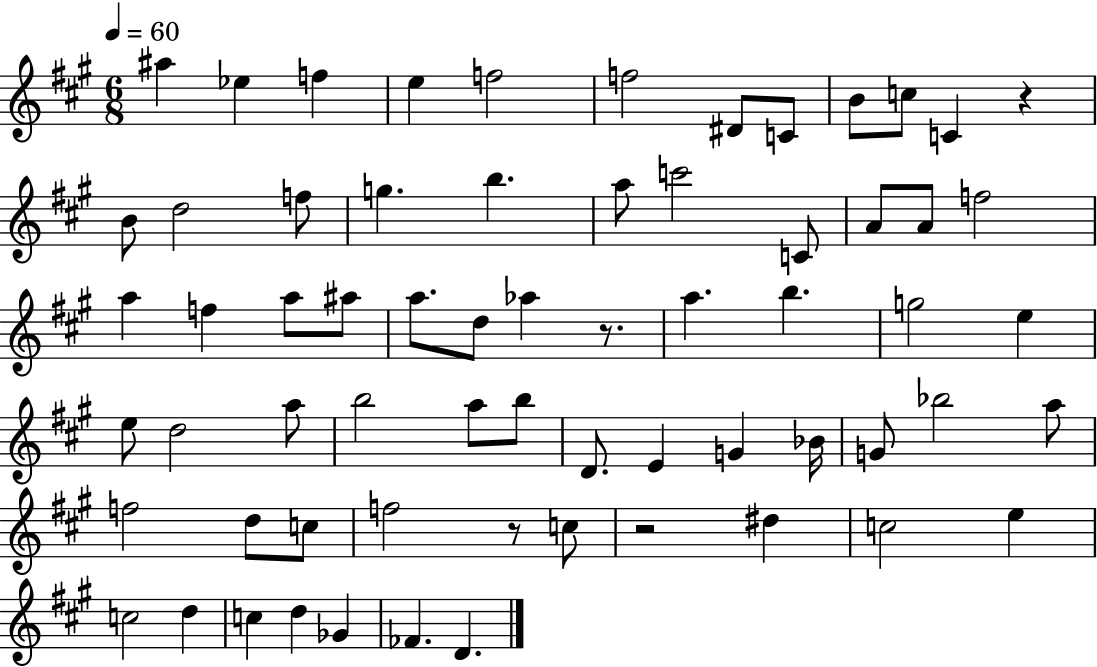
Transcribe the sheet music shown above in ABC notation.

X:1
T:
M:6/8
L:1/8
Q:1/4=60
K:A
^a2 _e2 =f2 | e2 =f4 | =f4 ^D =C | B =c =C2 z2 |
B d4 =f | =g3 b3 | a =c'4 =C | A A =f4 |
a2 =f2 a ^a | a3/2 d _a2 z3/2 | a3 b3 | =g4 e2 |
e d4 a | b4 a b | D3/2 E2 =G2 _B/2 | =G _b4 a |
=f4 d =c | =f4 z =c | z4 ^d2 | =c4 e2 |
=c4 d2 | =c2 d2 _G2 | _F3 D3 |]